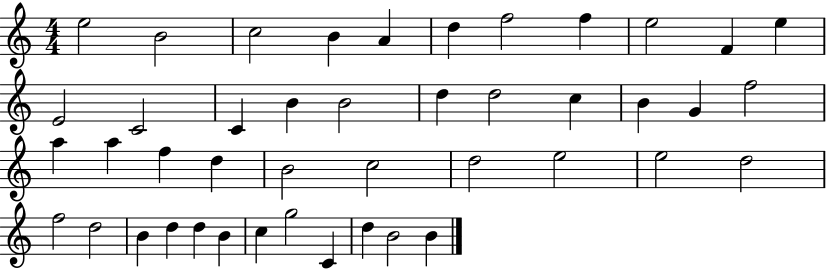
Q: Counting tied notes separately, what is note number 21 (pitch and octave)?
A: G4